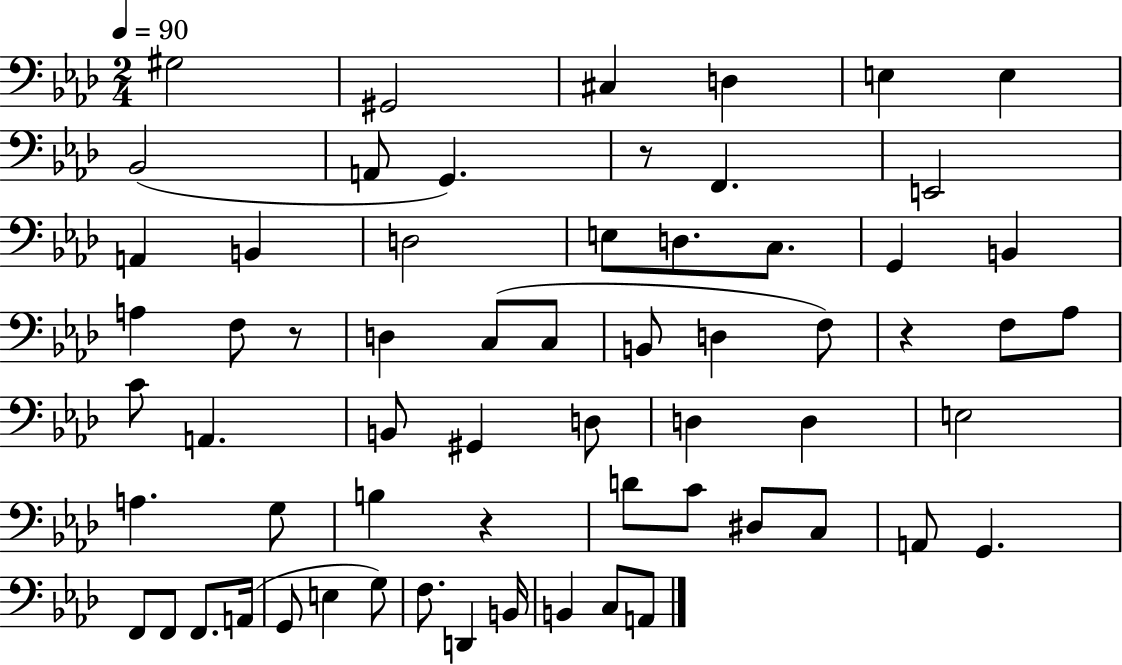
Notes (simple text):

G#3/h G#2/h C#3/q D3/q E3/q E3/q Bb2/h A2/e G2/q. R/e F2/q. E2/h A2/q B2/q D3/h E3/e D3/e. C3/e. G2/q B2/q A3/q F3/e R/e D3/q C3/e C3/e B2/e D3/q F3/e R/q F3/e Ab3/e C4/e A2/q. B2/e G#2/q D3/e D3/q D3/q E3/h A3/q. G3/e B3/q R/q D4/e C4/e D#3/e C3/e A2/e G2/q. F2/e F2/e F2/e. A2/s G2/e E3/q G3/e F3/e. D2/q B2/s B2/q C3/e A2/e